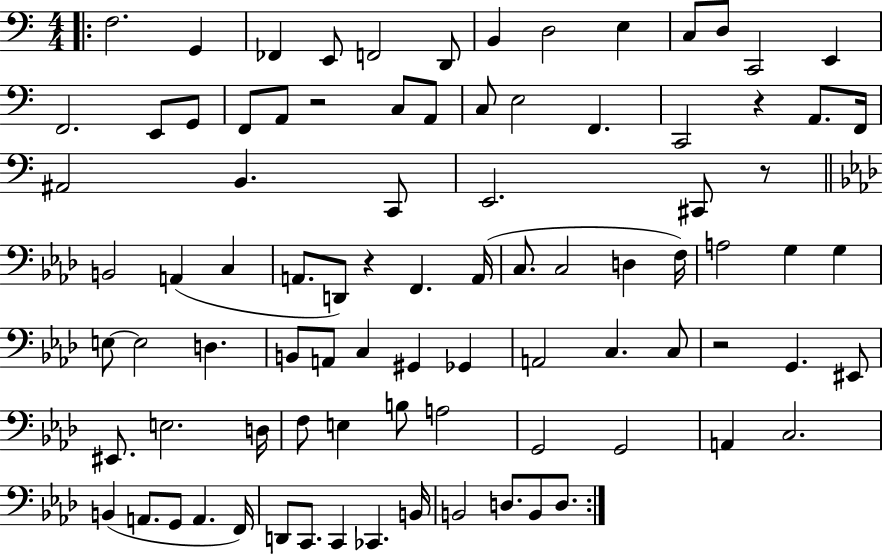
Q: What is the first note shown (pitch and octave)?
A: F3